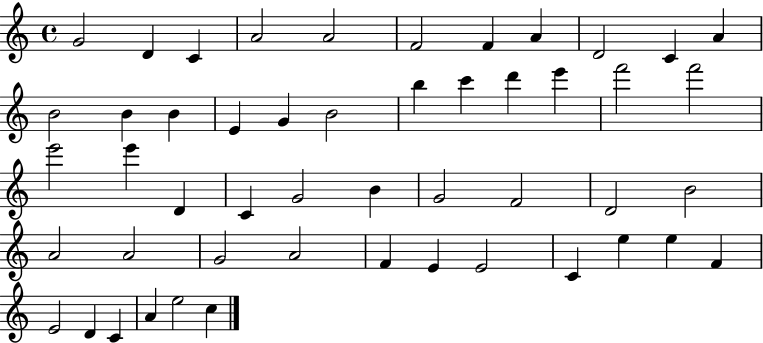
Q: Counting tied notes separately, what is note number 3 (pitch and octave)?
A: C4